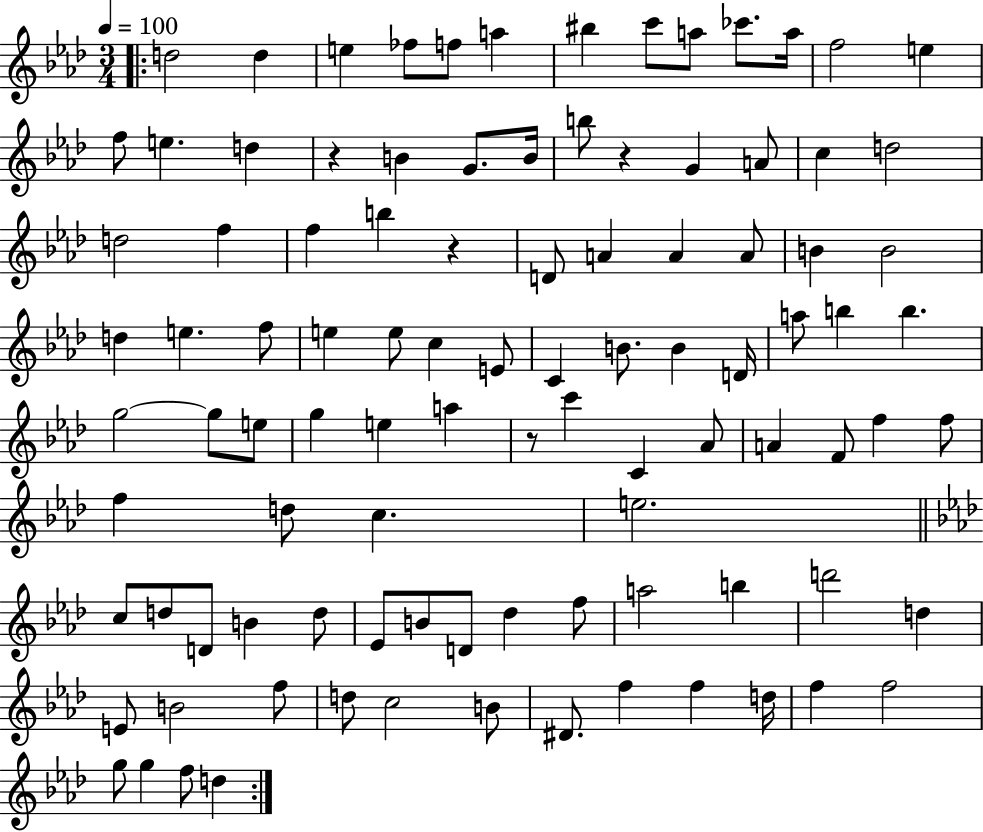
D5/h D5/q E5/q Fb5/e F5/e A5/q B#5/q C6/e A5/e Cb6/e. A5/s F5/h E5/q F5/e E5/q. D5/q R/q B4/q G4/e. B4/s B5/e R/q G4/q A4/e C5/q D5/h D5/h F5/q F5/q B5/q R/q D4/e A4/q A4/q A4/e B4/q B4/h D5/q E5/q. F5/e E5/q E5/e C5/q E4/e C4/q B4/e. B4/q D4/s A5/e B5/q B5/q. G5/h G5/e E5/e G5/q E5/q A5/q R/e C6/q C4/q Ab4/e A4/q F4/e F5/q F5/e F5/q D5/e C5/q. E5/h. C5/e D5/e D4/e B4/q D5/e Eb4/e B4/e D4/e Db5/q F5/e A5/h B5/q D6/h D5/q E4/e B4/h F5/e D5/e C5/h B4/e D#4/e. F5/q F5/q D5/s F5/q F5/h G5/e G5/q F5/e D5/q